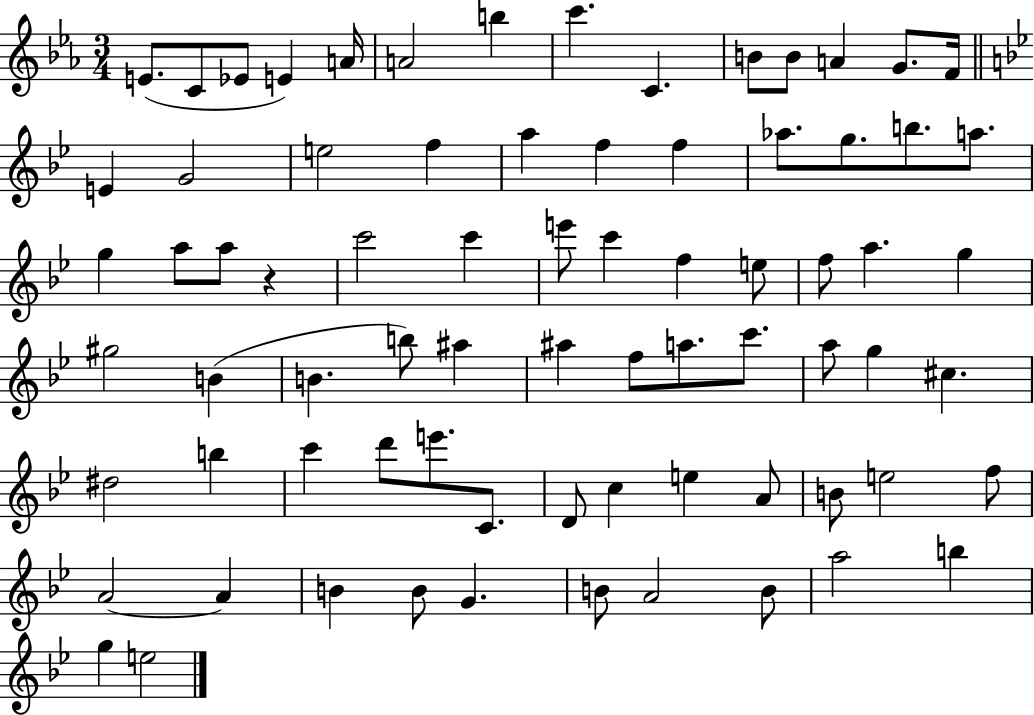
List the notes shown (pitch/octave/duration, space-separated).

E4/e. C4/e Eb4/e E4/q A4/s A4/h B5/q C6/q. C4/q. B4/e B4/e A4/q G4/e. F4/s E4/q G4/h E5/h F5/q A5/q F5/q F5/q Ab5/e. G5/e. B5/e. A5/e. G5/q A5/e A5/e R/q C6/h C6/q E6/e C6/q F5/q E5/e F5/e A5/q. G5/q G#5/h B4/q B4/q. B5/e A#5/q A#5/q F5/e A5/e. C6/e. A5/e G5/q C#5/q. D#5/h B5/q C6/q D6/e E6/e. C4/e. D4/e C5/q E5/q A4/e B4/e E5/h F5/e A4/h A4/q B4/q B4/e G4/q. B4/e A4/h B4/e A5/h B5/q G5/q E5/h